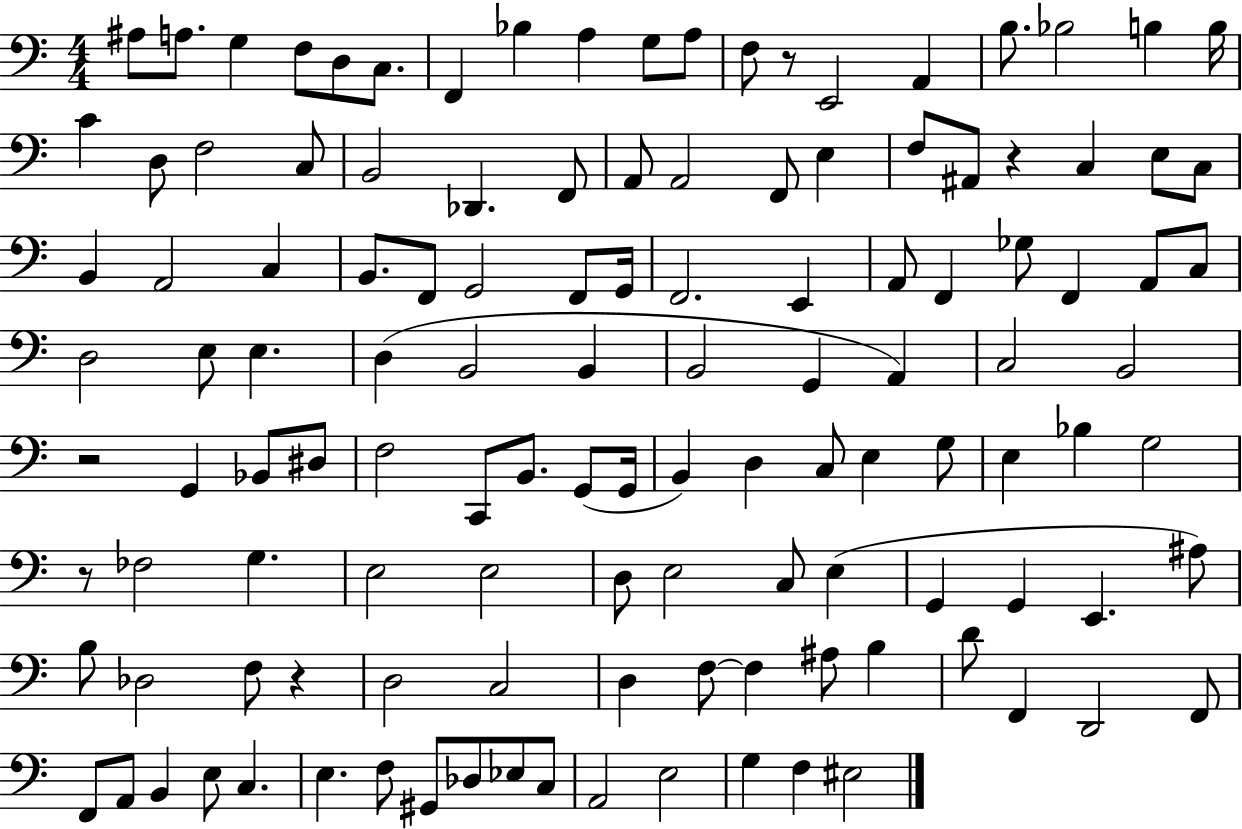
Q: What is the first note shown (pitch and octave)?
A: A#3